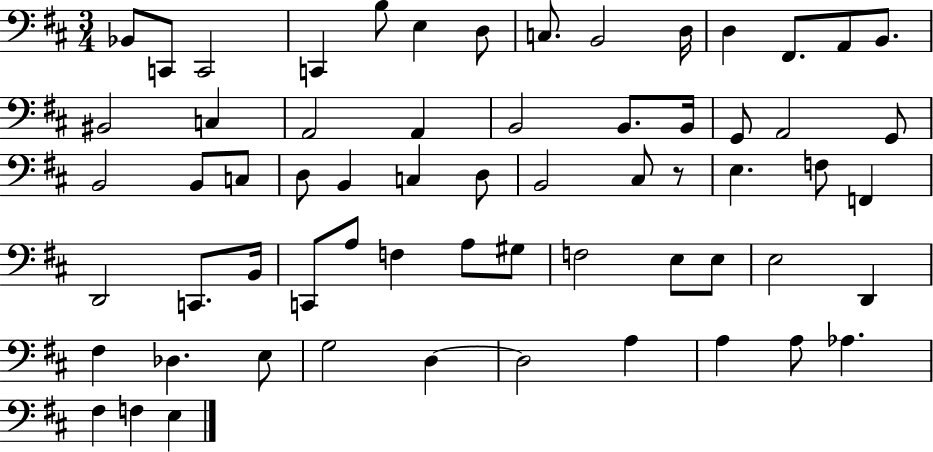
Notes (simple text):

Bb2/e C2/e C2/h C2/q B3/e E3/q D3/e C3/e. B2/h D3/s D3/q F#2/e. A2/e B2/e. B#2/h C3/q A2/h A2/q B2/h B2/e. B2/s G2/e A2/h G2/e B2/h B2/e C3/e D3/e B2/q C3/q D3/e B2/h C#3/e R/e E3/q. F3/e F2/q D2/h C2/e. B2/s C2/e A3/e F3/q A3/e G#3/e F3/h E3/e E3/e E3/h D2/q F#3/q Db3/q. E3/e G3/h D3/q D3/h A3/q A3/q A3/e Ab3/q. F#3/q F3/q E3/q